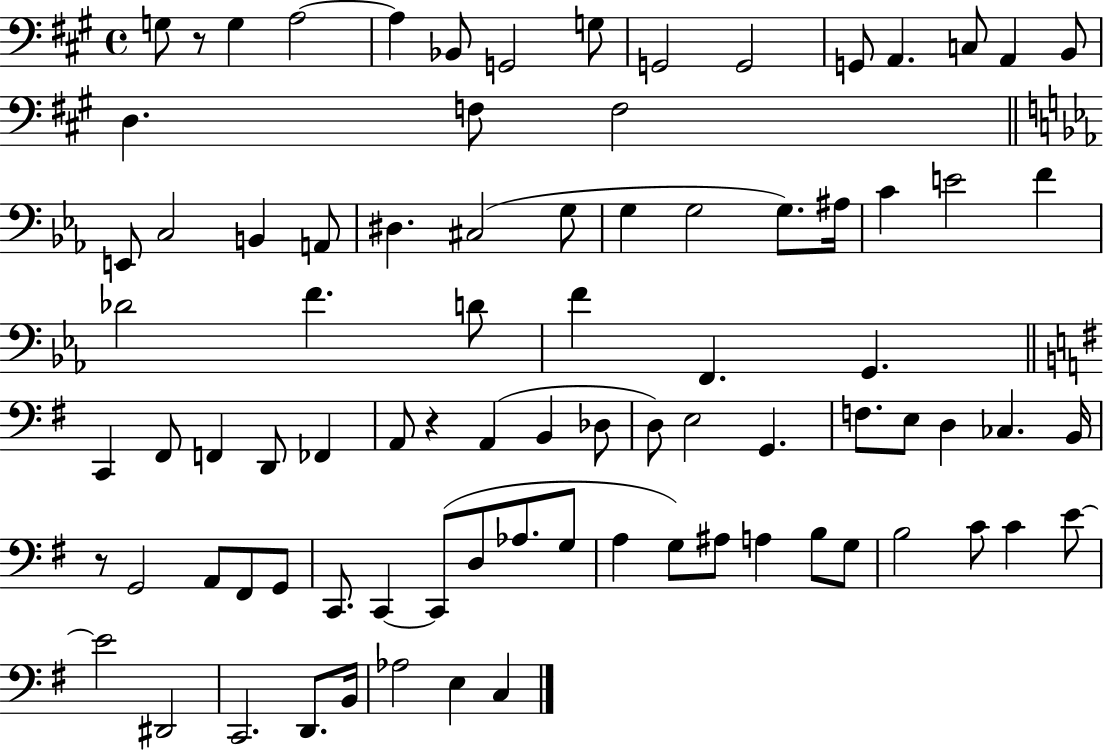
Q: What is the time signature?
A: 4/4